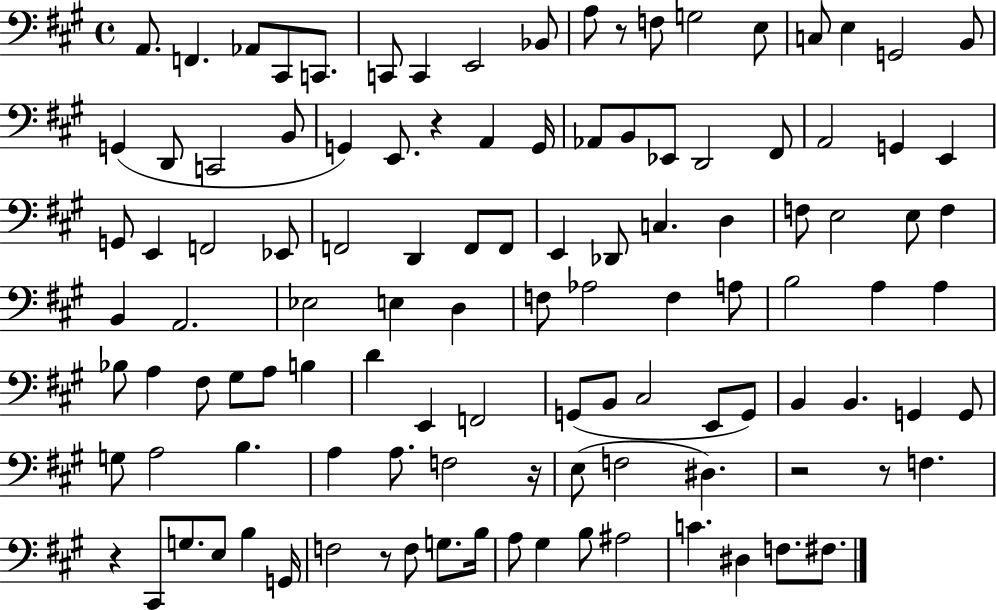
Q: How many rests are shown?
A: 7